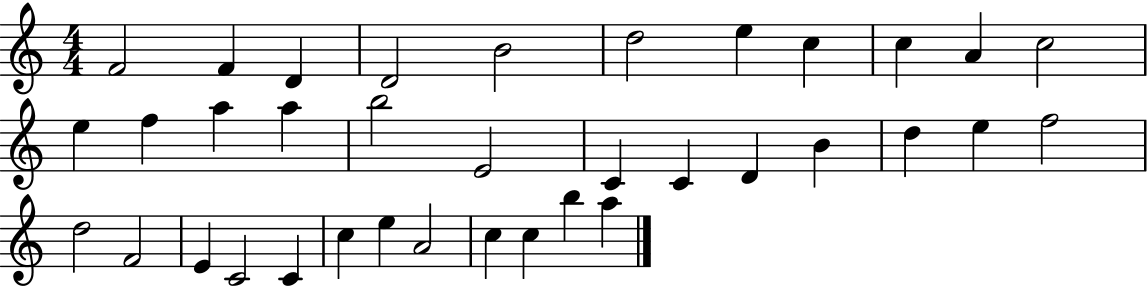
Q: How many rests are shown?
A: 0